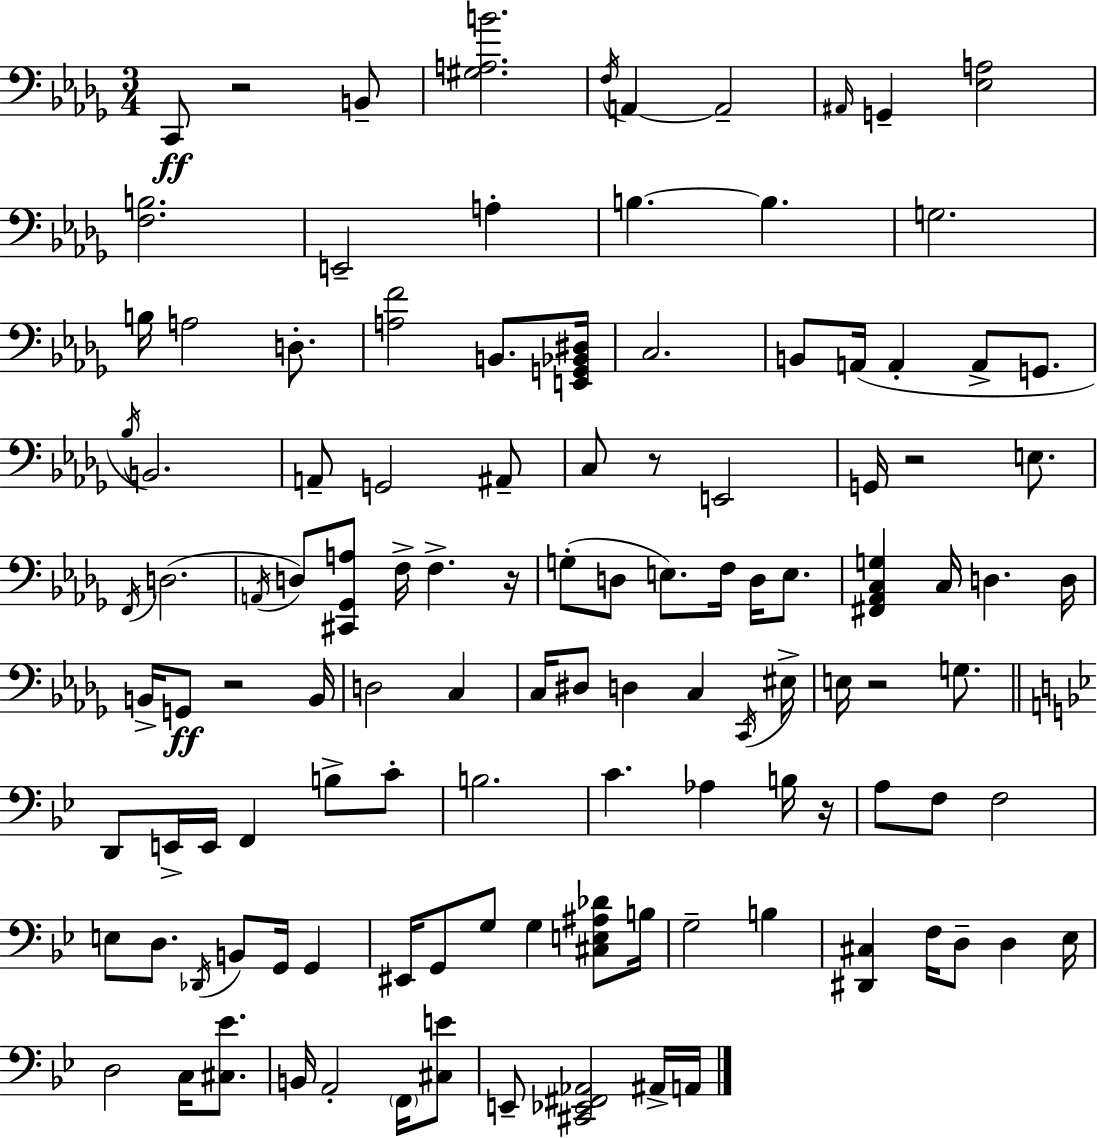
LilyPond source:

{
  \clef bass
  \numericTimeSignature
  \time 3/4
  \key bes \minor
  c,8\ff r2 b,8-- | <gis a b'>2. | \acciaccatura { f16 } a,4~ a,2-- | \grace { ais,16 } g,4-- <ees a>2 | \break <f b>2. | e,2-- a4-. | b4.~ b4. | g2. | \break b16 a2 d8.-. | <a f'>2 b,8. <e, g, bes, dis>16 | c2. | b,8 a,16( a,4-. a,8-> g,8. | \break \acciaccatura { bes16 } b,2.) | a,8-- g,2 ais,8-- | c8 r8 e,2 | g,16 r2 e8. | \break \acciaccatura { f,16 } d2.( | \acciaccatura { a,16 } d8) <cis, ges, a>8 f16-> f4.-> r16 | g8-.( d8 e8.) f16 d16 e8. | <fis, aes, c g>4 c16 d4. d16 | \break b,16-> g,8\ff r2 b,16 | d2 c4 | c16 dis8 d4 c4 \acciaccatura { c,16 } eis16-> | e16 r2 g8. | \break \bar "||" \break \key bes \major d,8 e,16-> e,16 f,4 b8-> c'8-. | b2. | c'4. aes4 b16 r16 | a8 f8 f2 | \break e8 d8. \acciaccatura { des,16 } b,8 g,16 g,4 | eis,16 g,8 g8 g4 <cis e ais des'>8 b16 | g2-- b4 | <dis, cis>4 f16 d8-- d4 ees16 | \break d2 c16 <cis ees'>8. | b,16 a,2-. \parenthesize f,16 <cis e'>8 | e,8-- <cis, ees, fis, aes,>2 ais,16-> a,16 | \bar "|."
}